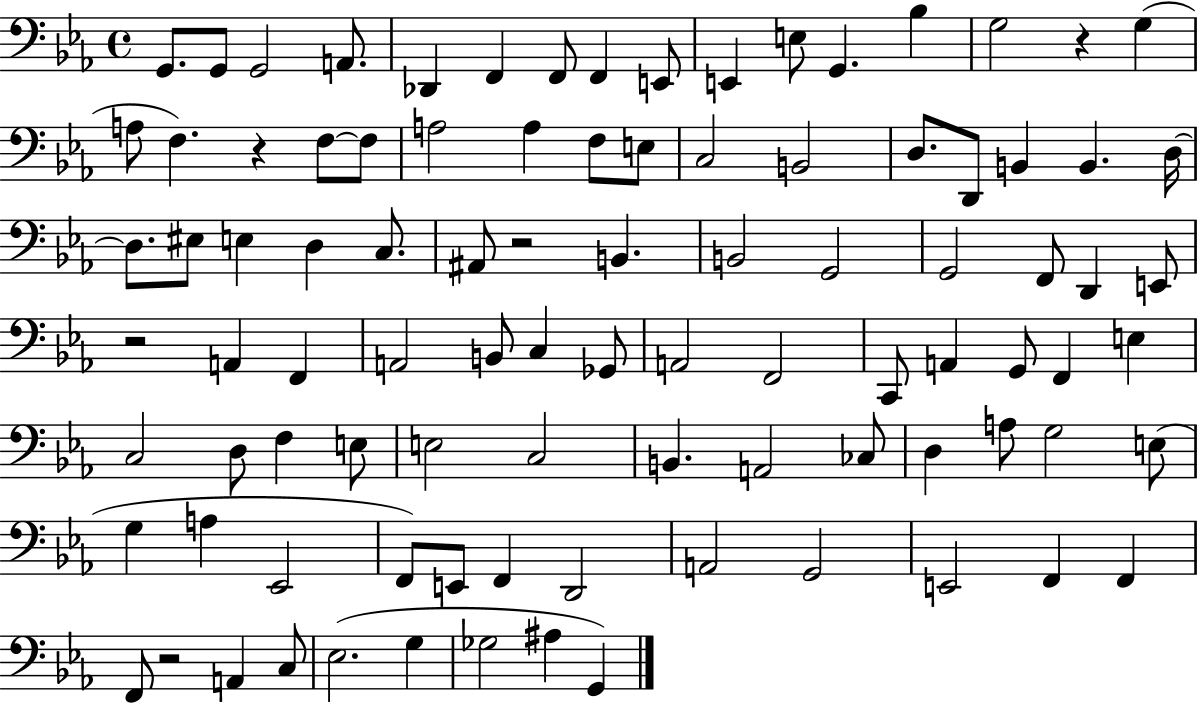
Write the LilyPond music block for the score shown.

{
  \clef bass
  \time 4/4
  \defaultTimeSignature
  \key ees \major
  g,8. g,8 g,2 a,8. | des,4 f,4 f,8 f,4 e,8 | e,4 e8 g,4. bes4 | g2 r4 g4( | \break a8 f4.) r4 f8~ f8 | a2 a4 f8 e8 | c2 b,2 | d8. d,8 b,4 b,4. d16~ | \break d8. eis8 e4 d4 c8. | ais,8 r2 b,4. | b,2 g,2 | g,2 f,8 d,4 e,8 | \break r2 a,4 f,4 | a,2 b,8 c4 ges,8 | a,2 f,2 | c,8 a,4 g,8 f,4 e4 | \break c2 d8 f4 e8 | e2 c2 | b,4. a,2 ces8 | d4 a8 g2 e8( | \break g4 a4 ees,2 | f,8) e,8 f,4 d,2 | a,2 g,2 | e,2 f,4 f,4 | \break f,8 r2 a,4 c8 | ees2.( g4 | ges2 ais4 g,4) | \bar "|."
}